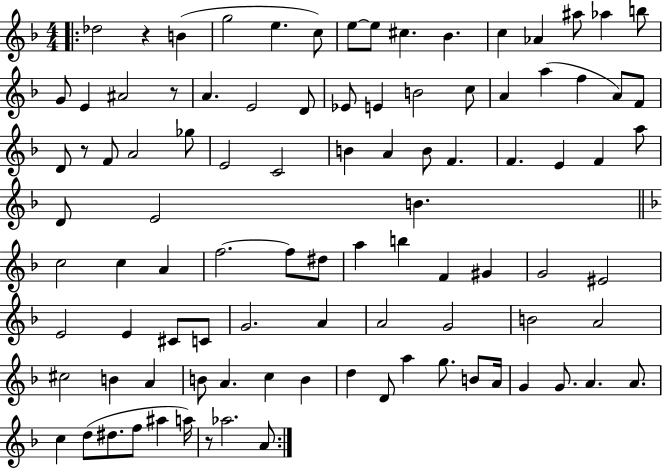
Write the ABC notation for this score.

X:1
T:
M:4/4
L:1/8
K:F
|: _d4 z2 (=B2 | g4 e3 c) | e- e ^c3 B3 | c2 _A2 ^a _a2 =b |
G E2 ^A4 z | A3 E4 D | _E =E2 =B4 c | A2 (a2 f2 A) F |
D z F A4 _g | E4 C4 | =B2 A2 =B F3 | F3 E2 F2 a |
D E4 =B3 ||
K:F
c4 c2 A2 | f6- f ^d | a2 =b2 F2 ^G2 | G4 ^E4 |
E4 E2 ^C =C | G6 A2 | A4 G4 | =B4 A4 |
^c4 =B2 A2 | =B A3 c2 =B2 | d2 D a2 g3/2 =B A/2 | G2 G3/2 A3 A3/2 |
c2 (d ^d3/2 f ^a2 =a/2) | z _a6 =A :|